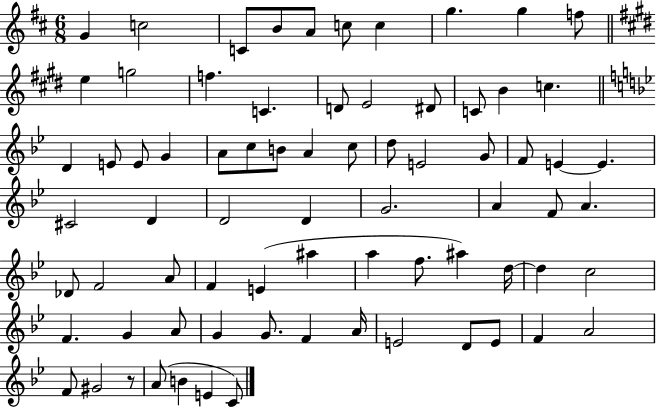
X:1
T:
M:6/8
L:1/8
K:D
G2 =c4 | =C B A =c =c2 | g3 g2 =f ||
K:E
e2 =g4 | =f3 =C3 | =D E4 ^D | =C B2 =c3 ||
K:Bb
D2 =E =E G2 | A c =B A2 c | d =E4 G | F =E2- =E3 |
^C4 D2 | D4 D2 | G6 | A2 F A3 |
_D F4 A | F2 (=E2 ^a2 | a2 f3/2 ^a2) d/2- | d2 c4 |
F3 G2 A | G2 G3/2 F2 A/2 | =E4 D =E | F2 A4 |
F ^G4 z | (A =B2 =E2 C) |]